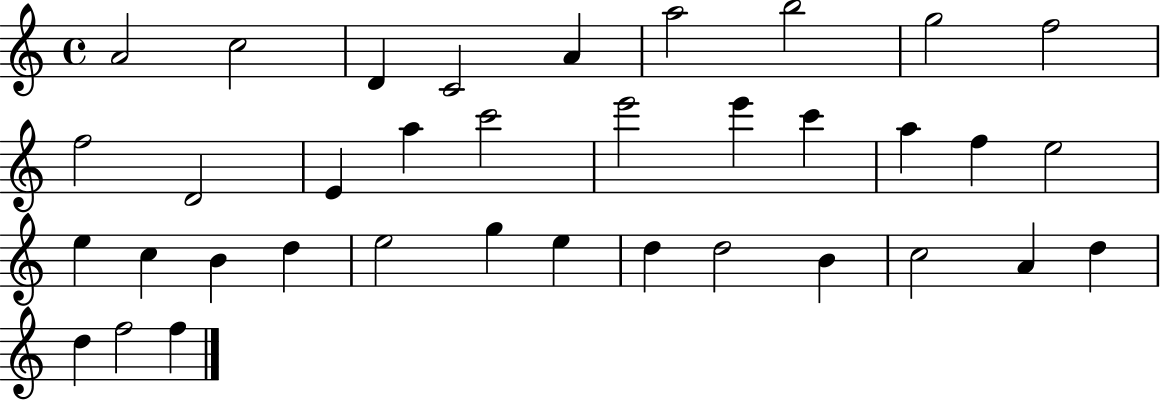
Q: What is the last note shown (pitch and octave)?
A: F5